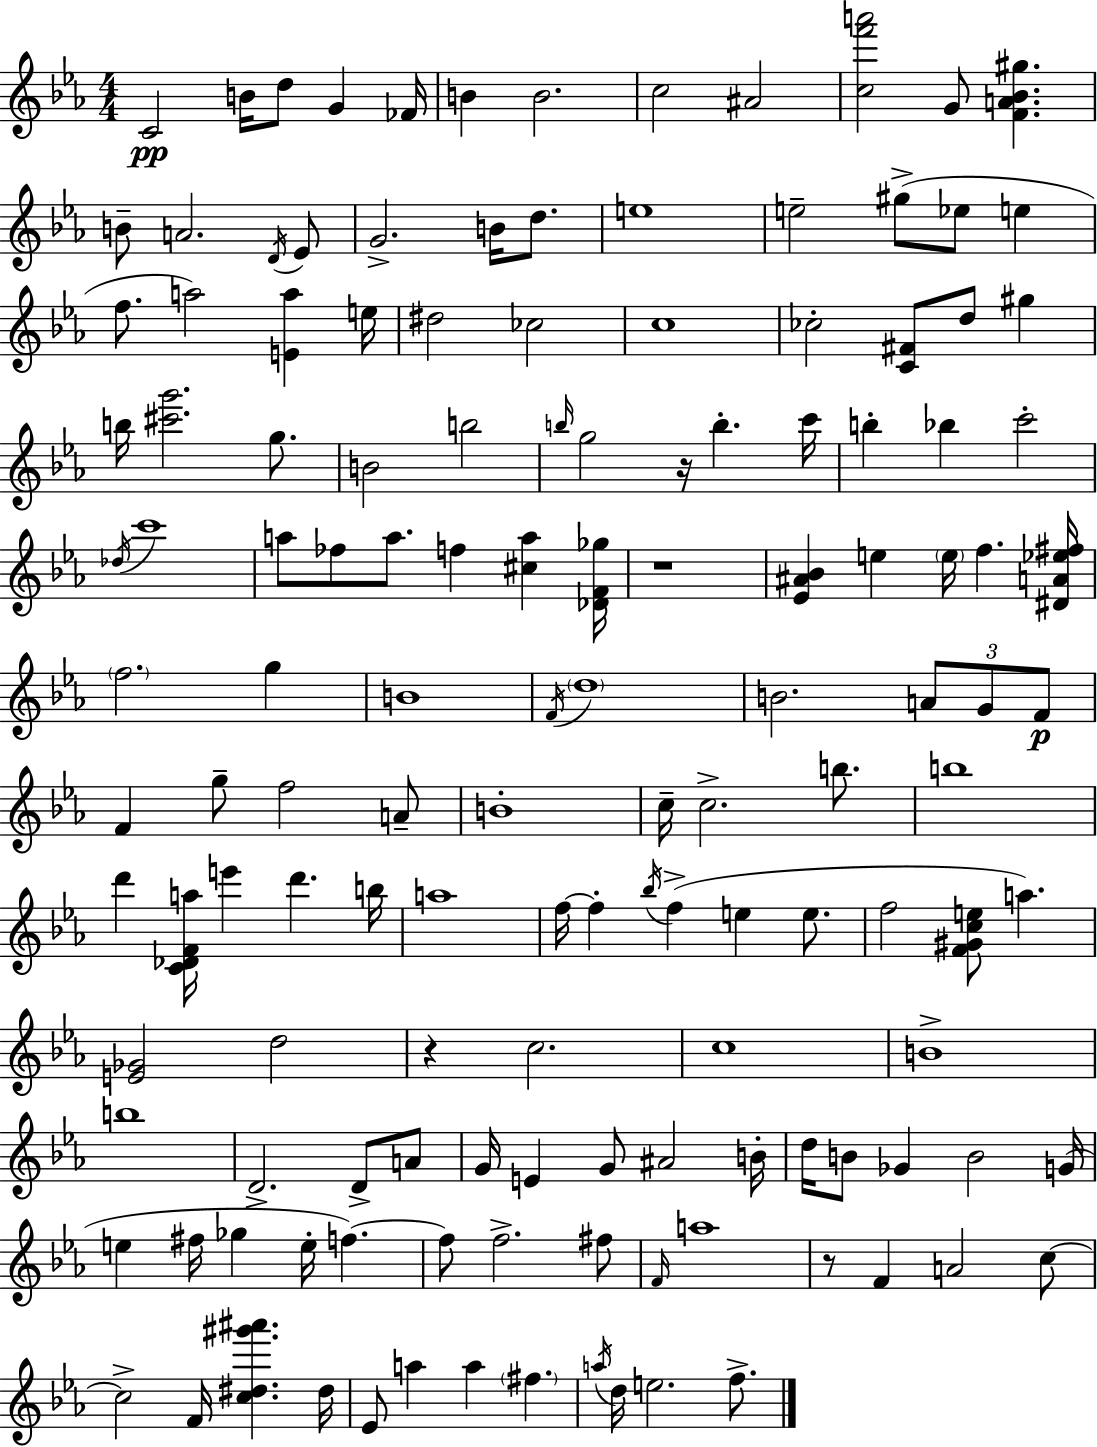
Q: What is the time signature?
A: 4/4